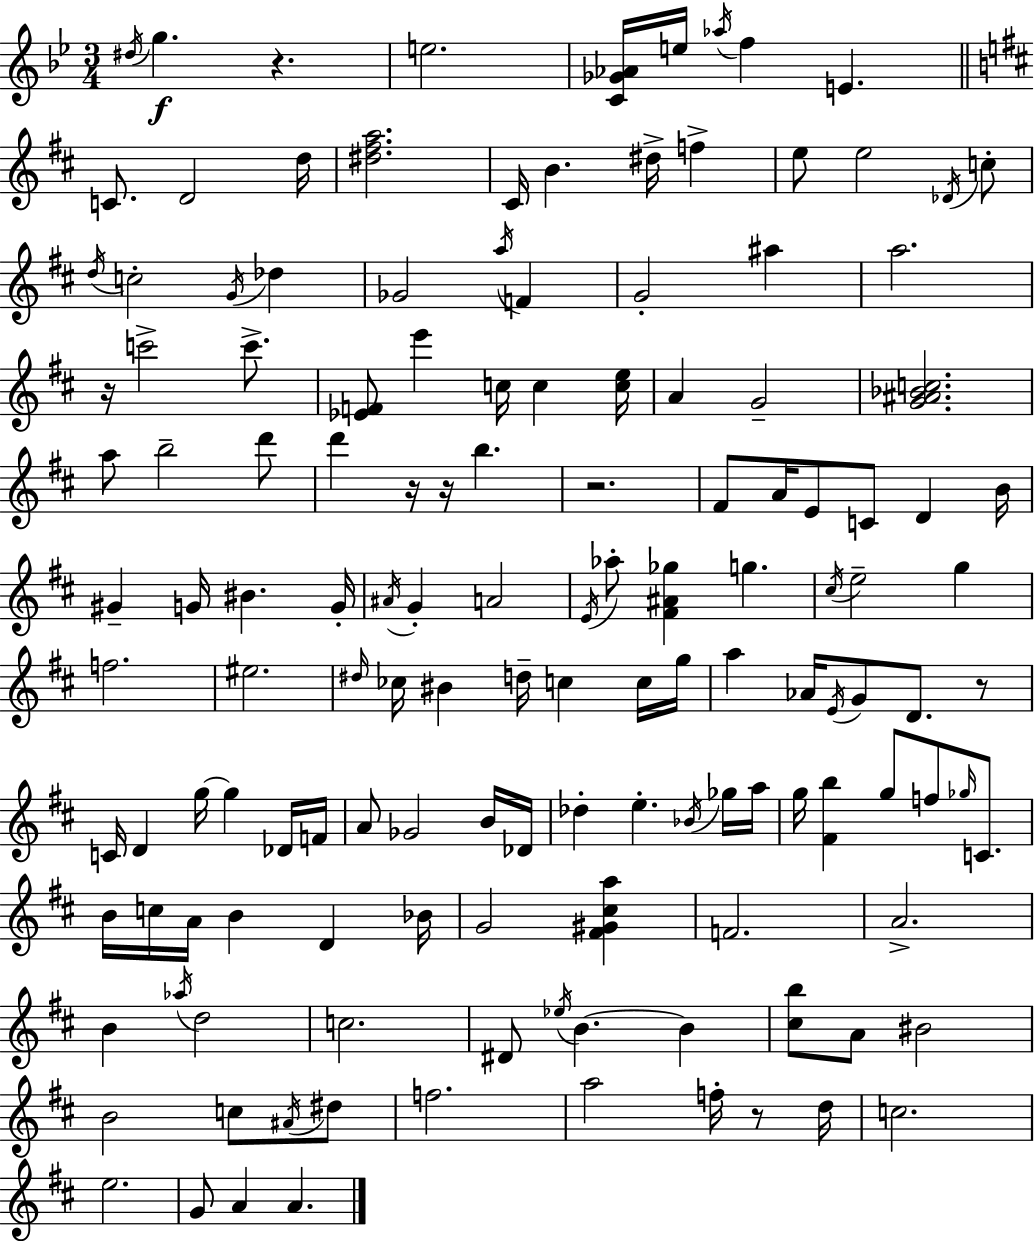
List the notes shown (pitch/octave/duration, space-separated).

{D#5/s} G5/q. R/q. E5/h. [C4,Gb4,Ab4]/s E5/s {Ab5/s} F5/q E4/q. C4/e. D4/h D5/s [D#5,F#5,A5]/h. C#4/s B4/q. D#5/s F5/q E5/e E5/h {Db4/s} C5/e {D5/s} C5/h {G4/s} Db5/q Gb4/h {A5/s} F4/q G4/h A#5/q A5/h. R/s C6/h C6/e. [Eb4,F4]/e E6/q C5/s C5/q [C5,E5]/s A4/q G4/h [G4,A#4,Bb4,C5]/h. A5/e B5/h D6/e D6/q R/s R/s B5/q. R/h. F#4/e A4/s E4/e C4/e D4/q B4/s G#4/q G4/s B#4/q. G4/s {A#4/s} G4/q A4/h {E4/s} Ab5/e [F#4,A#4,Gb5]/q G5/q. {C#5/s} E5/h G5/q F5/h. E#5/h. {D#5/s} Cb5/s B#4/q D5/s C5/q C5/s G5/s A5/q Ab4/s {E4/s} G4/e D4/e. R/e C4/s D4/q G5/s G5/q Db4/s F4/s A4/e Gb4/h B4/s Db4/s Db5/q E5/q. {Bb4/s} Gb5/s A5/s G5/s [F#4,B5]/q G5/e F5/e {Gb5/s} C4/e. B4/s C5/s A4/s B4/q D4/q Bb4/s G4/h [F#4,G#4,C#5,A5]/q F4/h. A4/h. B4/q {Ab5/s} D5/h C5/h. D#4/e {Eb5/s} B4/q. B4/q [C#5,B5]/e A4/e B#4/h B4/h C5/e {A#4/s} D#5/e F5/h. A5/h F5/s R/e D5/s C5/h. E5/h. G4/e A4/q A4/q.